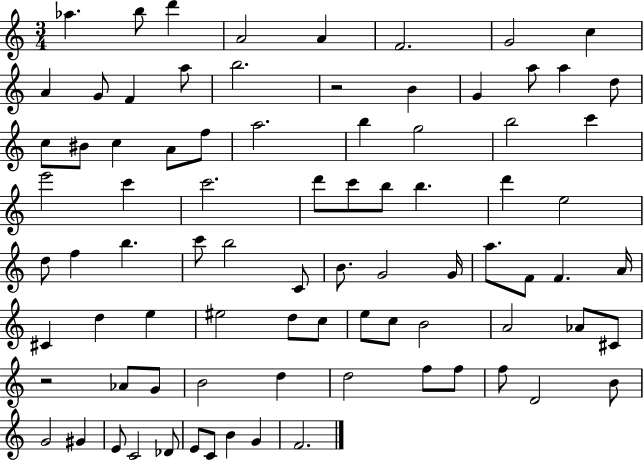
X:1
T:
M:3/4
L:1/8
K:C
_a3 b d'2 | A4 A2 | F6 | G4 c2 |
A2 G F2 a | b6 | z4 B2 | G2 a a2 d |
c ^B c2 A f | a6 | b2 g4 | b4 c'2 |
e'4 c'2 | c'6 | d' c' b b3 | d'2 e4 |
d f2 b3 | c' b4 C | B3/2 G4 G/2 | a3/2 F F3 A/2 |
^C2 d2 e2 | ^e4 d c | e c B4 | A4 _A ^C |
z4 _A G | B4 d2 | d4 f f | f D4 B |
G4 ^G2 | E C4 _D | E C B2 G2 | F6 |]